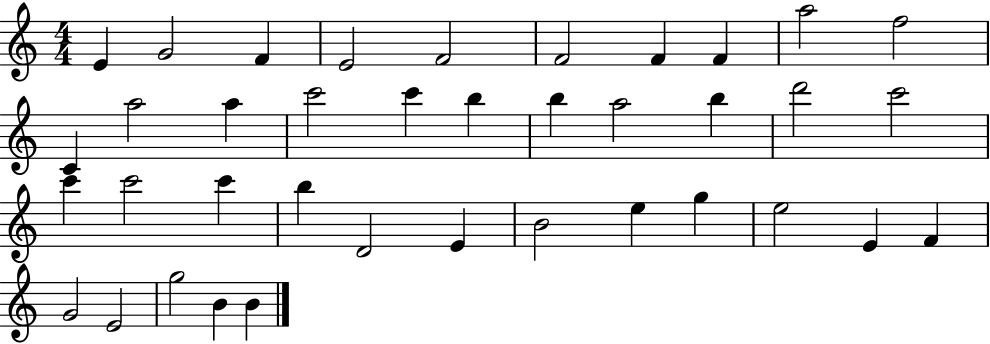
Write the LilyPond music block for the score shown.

{
  \clef treble
  \numericTimeSignature
  \time 4/4
  \key c \major
  e'4 g'2 f'4 | e'2 f'2 | f'2 f'4 f'4 | a''2 f''2 | \break c'4 a''2 a''4 | c'''2 c'''4 b''4 | b''4 a''2 b''4 | d'''2 c'''2 | \break c'''4 c'''2 c'''4 | b''4 d'2 e'4 | b'2 e''4 g''4 | e''2 e'4 f'4 | \break g'2 e'2 | g''2 b'4 b'4 | \bar "|."
}